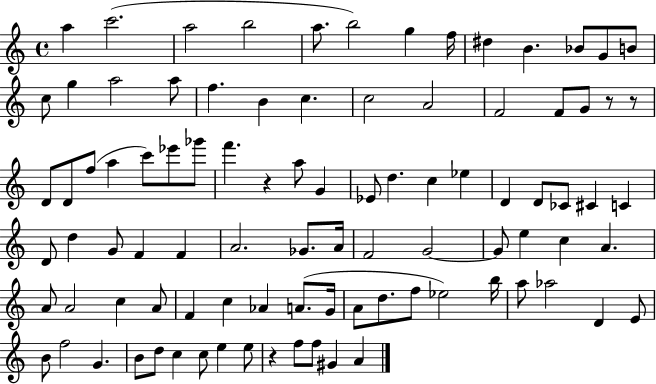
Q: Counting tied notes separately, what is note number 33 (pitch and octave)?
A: F6